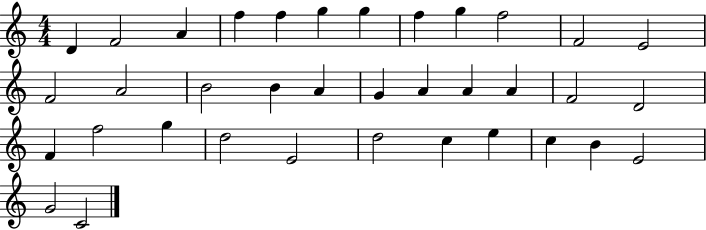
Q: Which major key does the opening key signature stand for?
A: C major